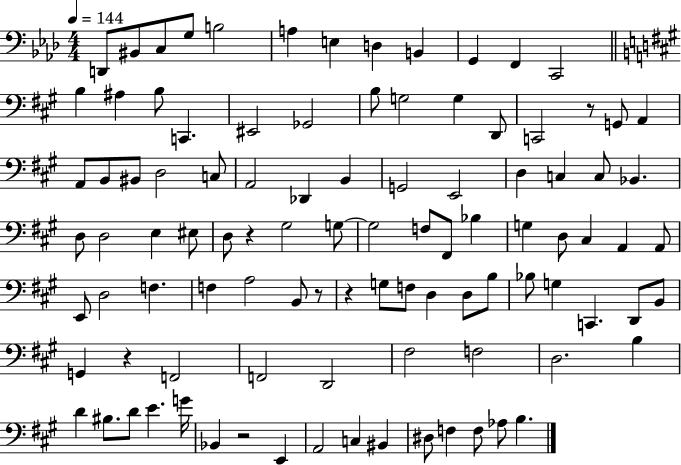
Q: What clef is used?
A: bass